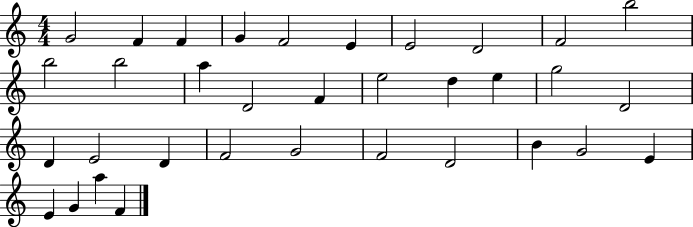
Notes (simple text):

G4/h F4/q F4/q G4/q F4/h E4/q E4/h D4/h F4/h B5/h B5/h B5/h A5/q D4/h F4/q E5/h D5/q E5/q G5/h D4/h D4/q E4/h D4/q F4/h G4/h F4/h D4/h B4/q G4/h E4/q E4/q G4/q A5/q F4/q